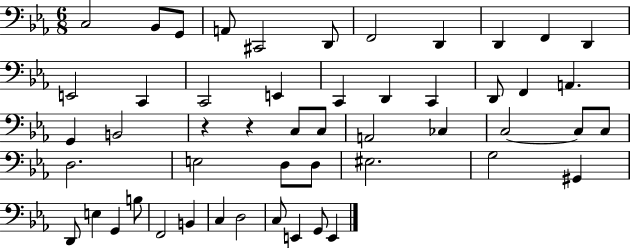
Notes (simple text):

C3/h Bb2/e G2/e A2/e C#2/h D2/e F2/h D2/q D2/q F2/q D2/q E2/h C2/q C2/h E2/q C2/q D2/q C2/q D2/e F2/q A2/q. G2/q B2/h R/q R/q C3/e C3/e A2/h Cb3/q C3/h C3/e C3/e D3/h. E3/h D3/e D3/e E#3/h. G3/h G#2/q D2/e E3/q G2/q B3/e F2/h B2/q C3/q D3/h C3/e E2/q G2/e E2/q